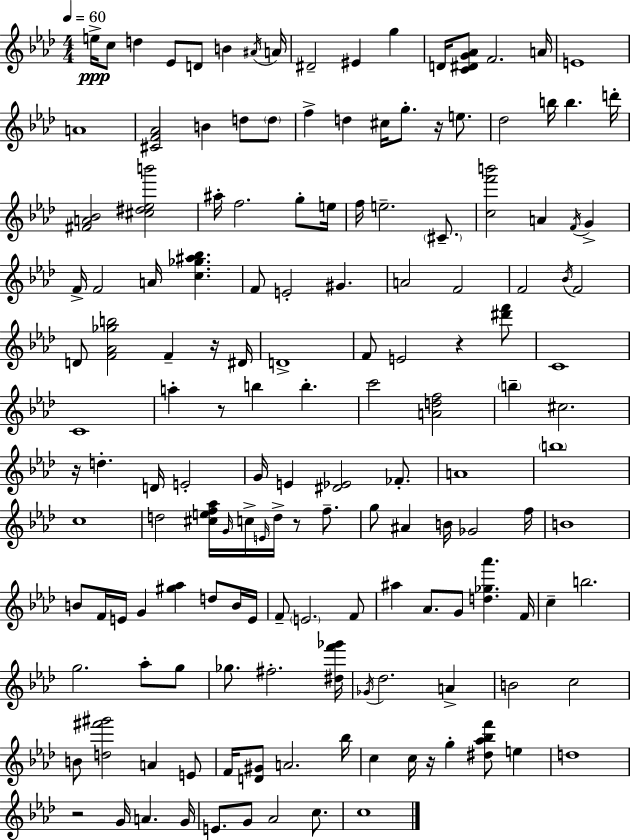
E5/s C5/e D5/q Eb4/e D4/e B4/q {A#4/s} A4/s D#4/h E#4/q G5/q D4/s [C4,D#4,G4,Ab4]/e F4/h. A4/s E4/w A4/w [C#4,F4,Ab4]/h B4/q D5/e D5/e F5/q D5/q C#5/s G5/e. R/s E5/e. Db5/h B5/s B5/q. D6/s [F#4,A4,Bb4]/h [C#5,D#5,Eb5,B6]/h A#5/s F5/h. G5/e E5/s F5/s E5/h. C#4/e. [C5,F6,B6]/h A4/q {F4/s} G4/q F4/s F4/h A4/s [C5,Gb5,A#5,Bb5]/q. F4/e E4/h G#4/q. A4/h F4/h F4/h {Bb4/s} F4/h D4/e [F4,Ab4,Gb5,B5]/h F4/q R/s D#4/s D4/w F4/e E4/h R/q [D#6,F6]/e C4/w C4/w A5/q R/e B5/q B5/q. C6/h [A4,D5,F5]/h B5/q C#5/h. R/s D5/q. D4/s E4/h G4/s E4/q [D#4,Eb4]/h Fb4/e. A4/w B5/w C5/w D5/h [C#5,E5,F5,Ab5]/s {G4/s} C5/s {E4/s} D5/s R/e F5/e. G5/e A#4/q B4/s Gb4/h F5/s B4/w B4/e F4/s E4/s G4/q [G#5,Ab5]/q D5/e B4/s E4/s F4/e E4/h. F4/e A#5/q Ab4/e. G4/e [D5,Gb5,Ab6]/q. F4/s C5/q B5/h. G5/h. Ab5/e G5/e Gb5/e. F#5/h. [D#5,F6,Gb6]/s {Gb4/s} Db5/h. A4/q B4/h C5/h B4/e [D5,F#6,G#6]/h A4/q E4/e F4/s [D4,G#4]/e A4/h. Bb5/s C5/q C5/s R/s G5/q [D#5,Ab5,Bb5,F6]/e E5/q D5/w R/h G4/s A4/q. G4/s E4/e. G4/e Ab4/h C5/e. C5/w